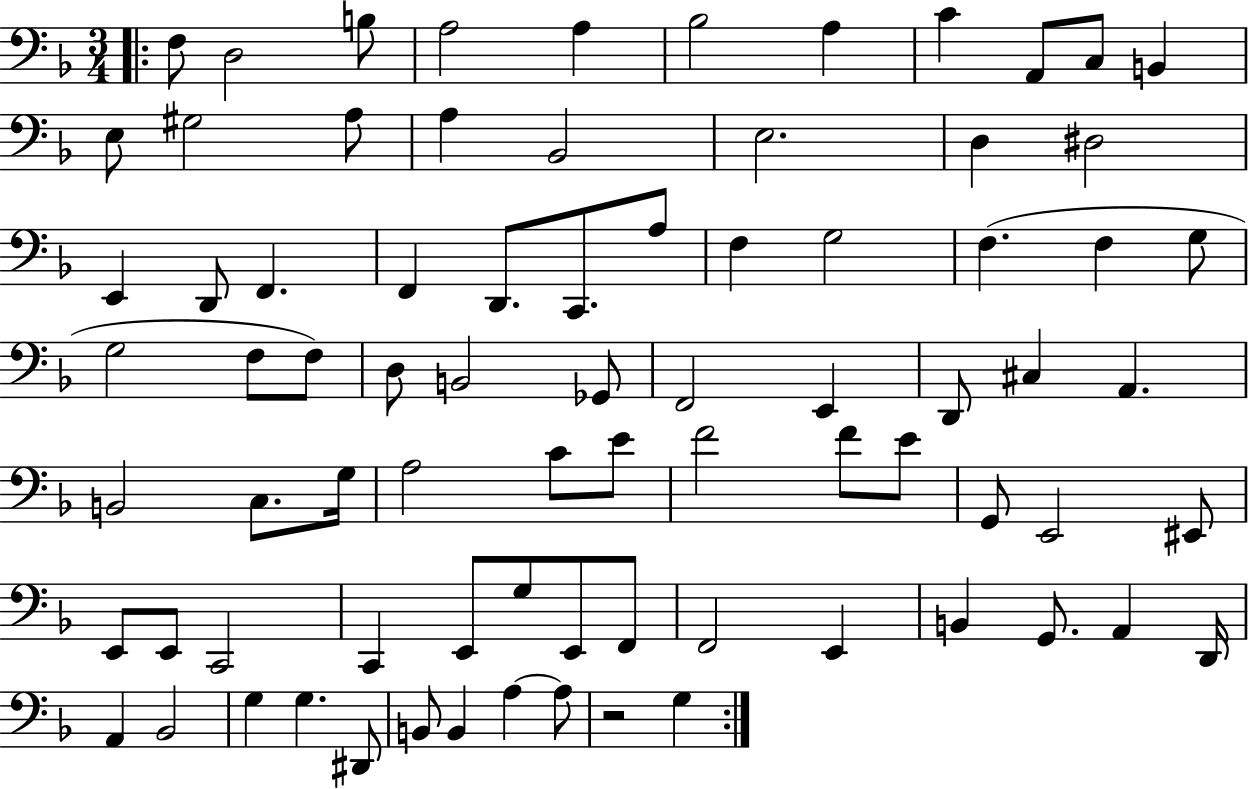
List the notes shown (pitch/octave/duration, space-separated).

F3/e D3/h B3/e A3/h A3/q Bb3/h A3/q C4/q A2/e C3/e B2/q E3/e G#3/h A3/e A3/q Bb2/h E3/h. D3/q D#3/h E2/q D2/e F2/q. F2/q D2/e. C2/e. A3/e F3/q G3/h F3/q. F3/q G3/e G3/h F3/e F3/e D3/e B2/h Gb2/e F2/h E2/q D2/e C#3/q A2/q. B2/h C3/e. G3/s A3/h C4/e E4/e F4/h F4/e E4/e G2/e E2/h E#2/e E2/e E2/e C2/h C2/q E2/e G3/e E2/e F2/e F2/h E2/q B2/q G2/e. A2/q D2/s A2/q Bb2/h G3/q G3/q. D#2/e B2/e B2/q A3/q A3/e R/h G3/q